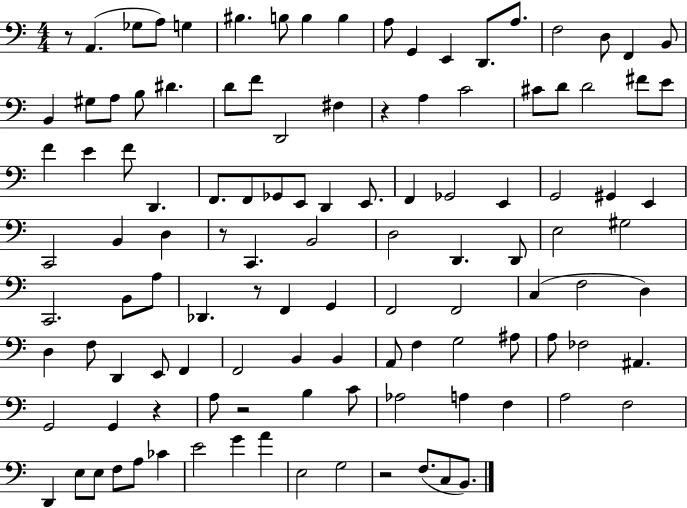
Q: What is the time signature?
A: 4/4